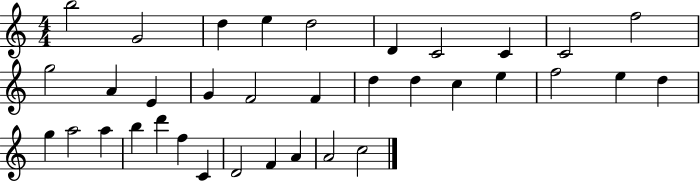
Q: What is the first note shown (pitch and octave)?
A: B5